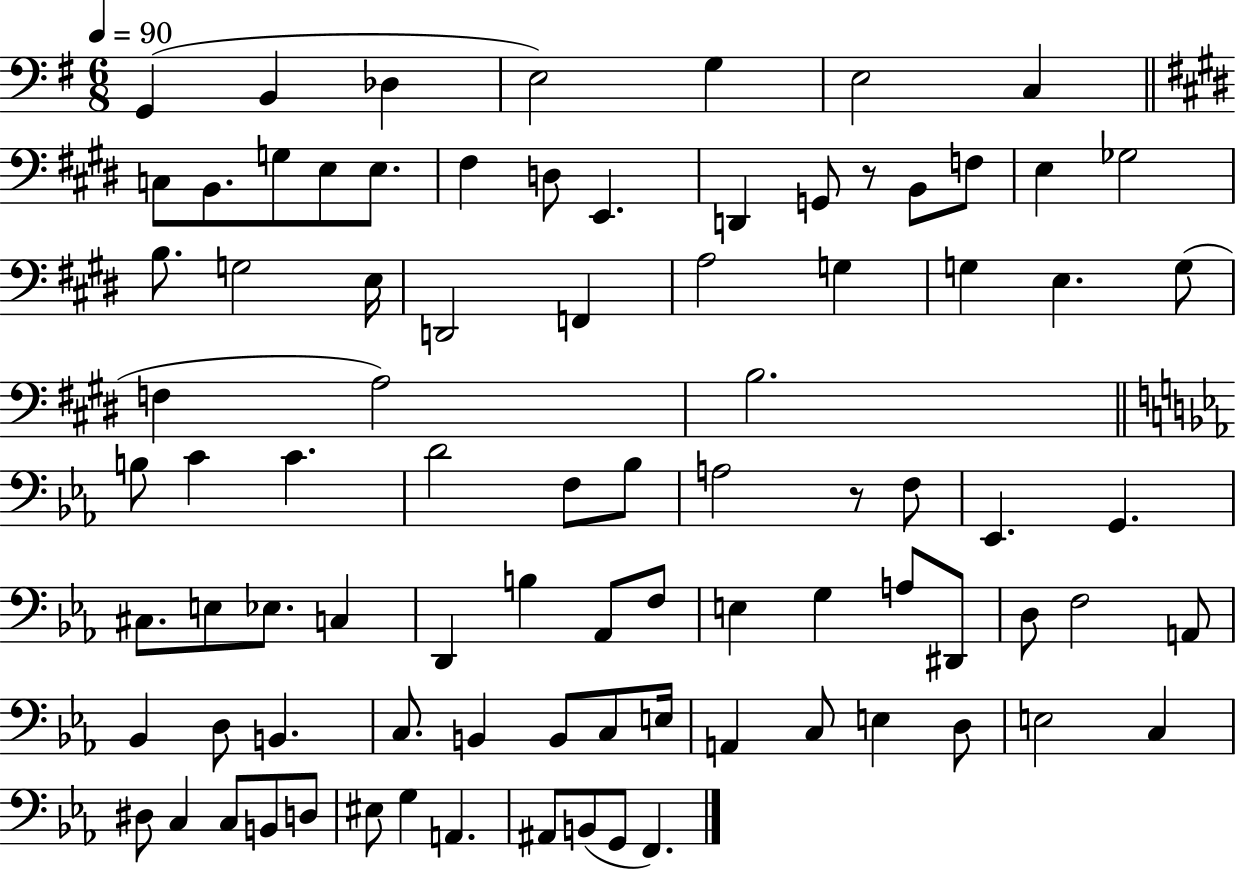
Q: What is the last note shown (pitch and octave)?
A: F2